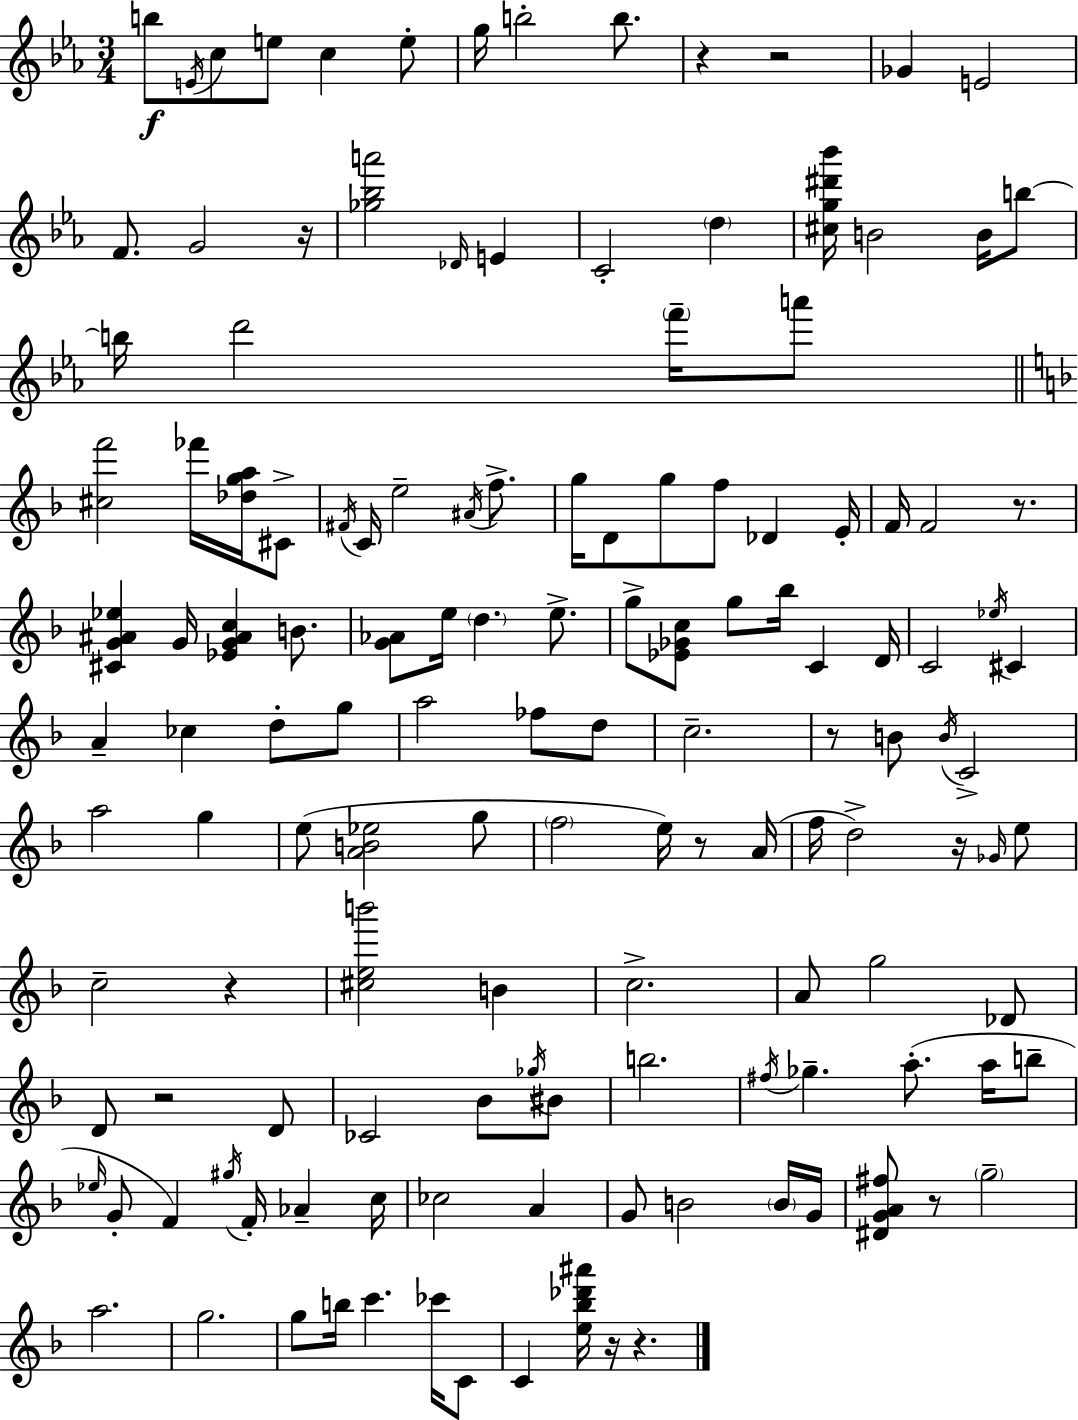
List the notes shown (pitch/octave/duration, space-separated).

B5/e {E4/s} C5/e E5/e C5/q E5/e G5/s B5/h B5/e. R/q R/h Gb4/q E4/h F4/e. G4/h R/s [Gb5,Bb5,A6]/h {Db4/s} E4/q C4/h D5/q [C#5,G5,D#6,Bb6]/s B4/h B4/s B5/e B5/s D6/h F6/s A6/e [C#5,F6]/h Fb6/s [Db5,G5,A5]/s C#4/e {F#4/s} C4/s E5/h {A#4/s} F5/e. G5/s D4/e G5/e F5/e Db4/q E4/s F4/s F4/h R/e. [C#4,G4,A#4,Eb5]/q G4/s [Eb4,G4,A#4,C5]/q B4/e. [G4,Ab4]/e E5/s D5/q. E5/e. G5/e [Eb4,Gb4,C5]/e G5/e Bb5/s C4/q D4/s C4/h {Eb5/s} C#4/q A4/q Cb5/q D5/e G5/e A5/h Fb5/e D5/e C5/h. R/e B4/e {B4/s} C4/h A5/h G5/q E5/e [A4,B4,Eb5]/h G5/e F5/h E5/s R/e A4/s F5/s D5/h R/s {Gb4/s} E5/e C5/h R/q [C#5,E5,B6]/h B4/q C5/h. A4/e G5/h Db4/e D4/e R/h D4/e Cb4/h Bb4/e {Gb5/s} B#4/e B5/h. {F#5/s} Gb5/q. A5/e. A5/s B5/e {Eb5/s} G4/e F4/q {G#5/s} F4/s Ab4/q C5/s Cb5/h A4/q G4/e B4/h B4/s G4/s [D#4,G4,A4,F#5]/e R/e G5/h A5/h. G5/h. G5/e B5/s C6/q. Cb6/s C4/e C4/q [E5,Bb5,Db6,A#6]/s R/s R/q.